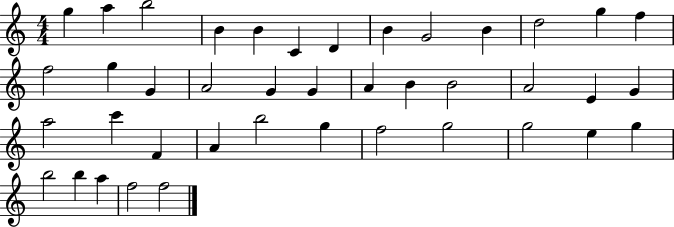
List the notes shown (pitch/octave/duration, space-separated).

G5/q A5/q B5/h B4/q B4/q C4/q D4/q B4/q G4/h B4/q D5/h G5/q F5/q F5/h G5/q G4/q A4/h G4/q G4/q A4/q B4/q B4/h A4/h E4/q G4/q A5/h C6/q F4/q A4/q B5/h G5/q F5/h G5/h G5/h E5/q G5/q B5/h B5/q A5/q F5/h F5/h